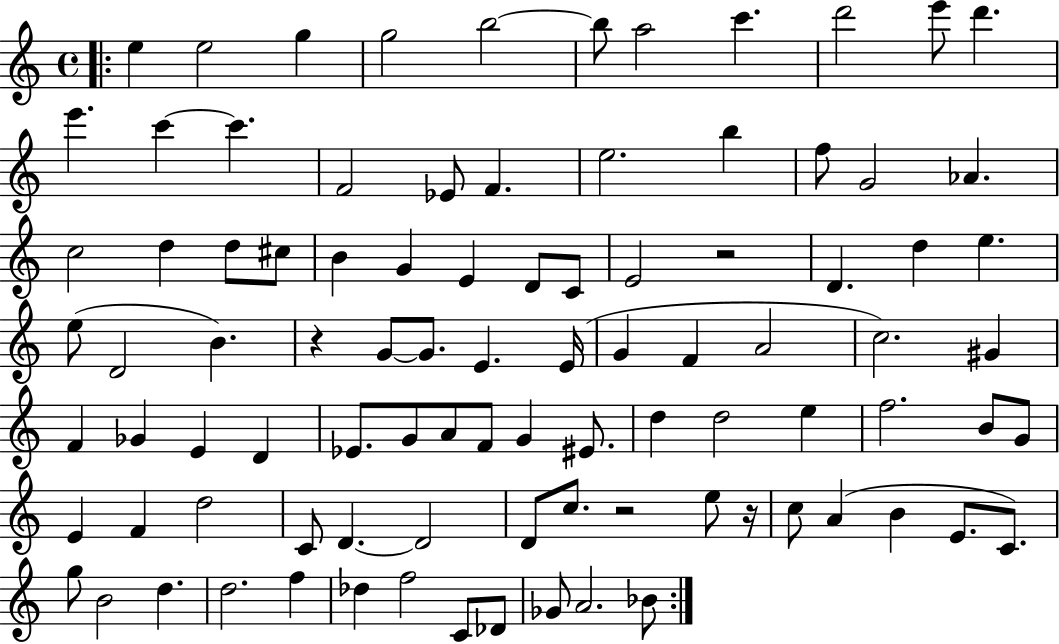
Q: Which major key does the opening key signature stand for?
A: C major